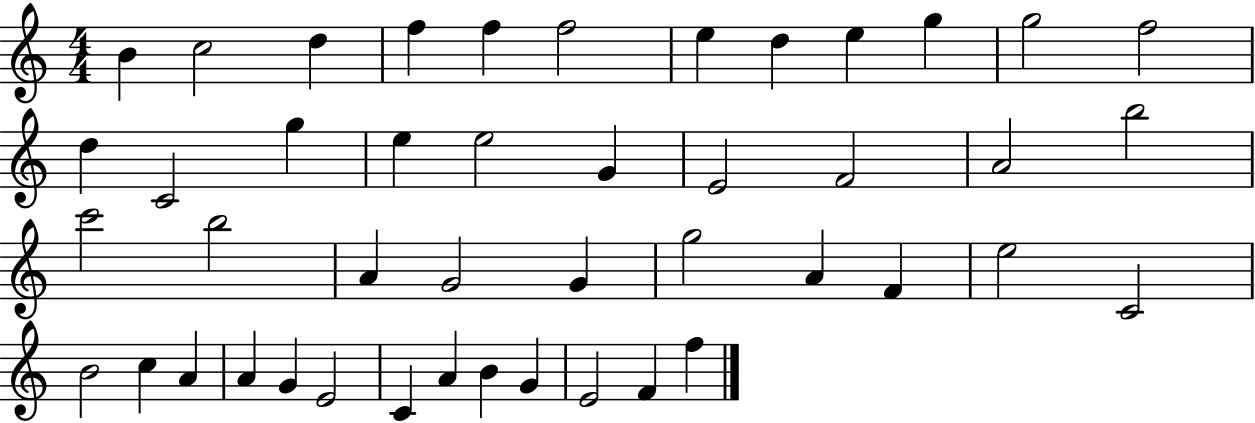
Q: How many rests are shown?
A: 0